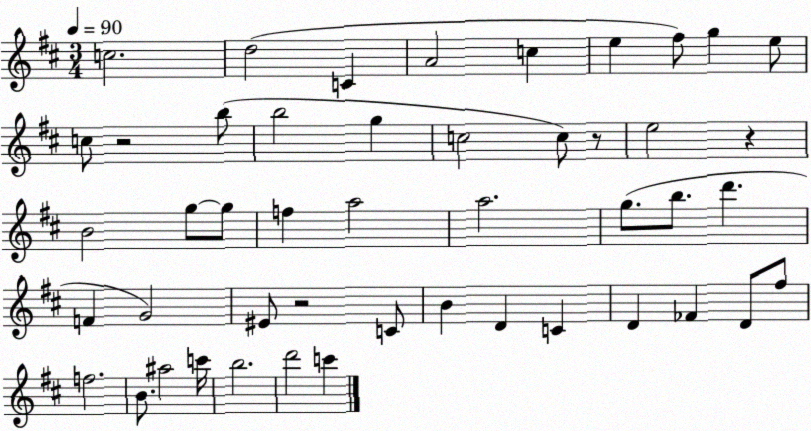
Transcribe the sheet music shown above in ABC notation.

X:1
T:
M:3/4
L:1/8
Q:1/4=90
K:D
=c6 | (d4 =C2 | A4 =c2 | e2 f) g2 e |
=c z4 (b | b4 g2 | =c4 =c) z | e4 z2 |
B4 g- g | =f2 a4 | a6 | (g3/2 b3/2 d'3 |
=F2 G4) | ^E z4 =C | B2 D2 =C2 | D2 _F2 D ^f |
=f6 | B3/2 ^a4 =c'/2 | b6 | d'4 =c'2 |]